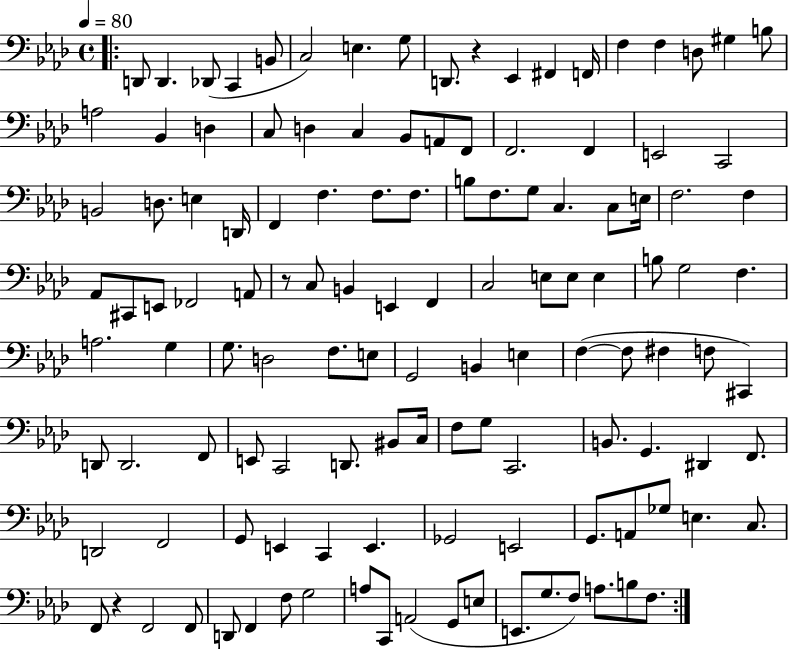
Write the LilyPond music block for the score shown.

{
  \clef bass
  \time 4/4
  \defaultTimeSignature
  \key aes \major
  \tempo 4 = 80
  \repeat volta 2 { \bar ".|:" d,8 d,4. des,8( c,4 b,8 | c2) e4. g8 | d,8. r4 ees,4 fis,4 f,16 | f4 f4 d8 gis4 b8 | \break a2 bes,4 d4 | c8 d4 c4 bes,8 a,8 f,8 | f,2. f,4 | e,2 c,2 | \break b,2 d8. e4 d,16 | f,4 f4. f8. f8. | b8 f8. g8 c4. c8 e16 | f2. f4 | \break aes,8 cis,8 e,8 fes,2 a,8 | r8 c8 b,4 e,4 f,4 | c2 e8 e8 e4 | b8 g2 f4. | \break a2. g4 | g8. d2 f8. e8 | g,2 b,4 e4 | f4~( f8 fis4 f8 cis,4) | \break d,8 d,2. f,8 | e,8 c,2 d,8. bis,8 c16 | f8 g8 c,2. | b,8. g,4. dis,4 f,8. | \break d,2 f,2 | g,8 e,4 c,4 e,4. | ges,2 e,2 | g,8. a,8 ges8 e4. c8. | \break f,8 r4 f,2 f,8 | d,8 f,4 f8 g2 | a8 c,8 a,2( g,8 e8 | e,8. g8. f8) a8. b8 f8. | \break }
}